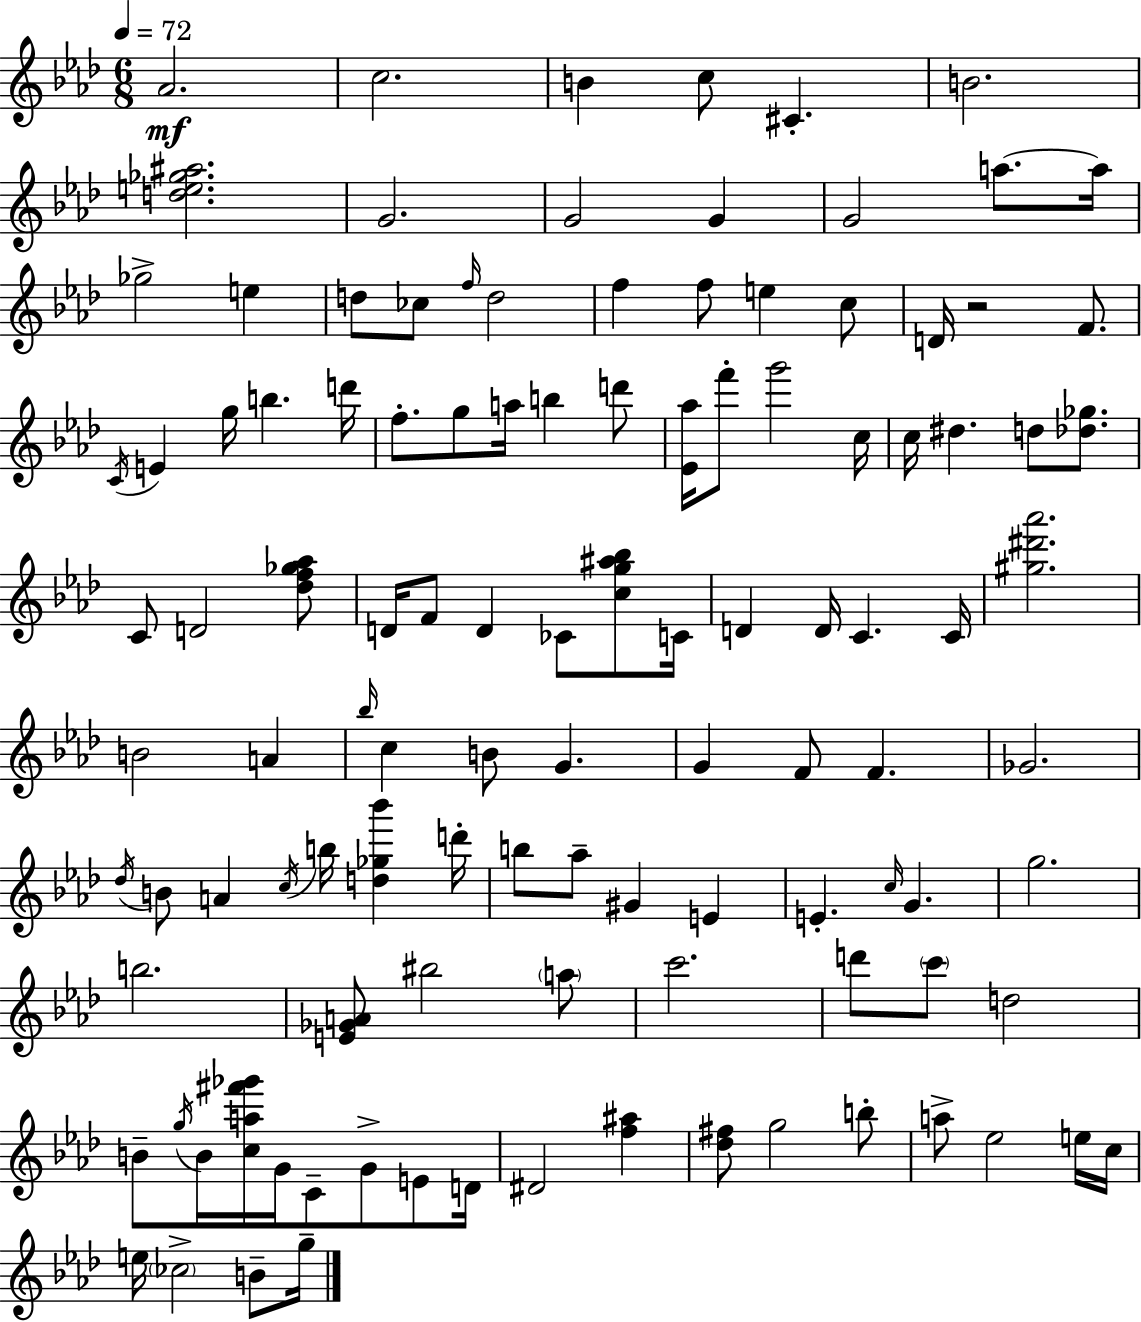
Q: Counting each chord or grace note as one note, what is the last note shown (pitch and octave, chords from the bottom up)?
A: G5